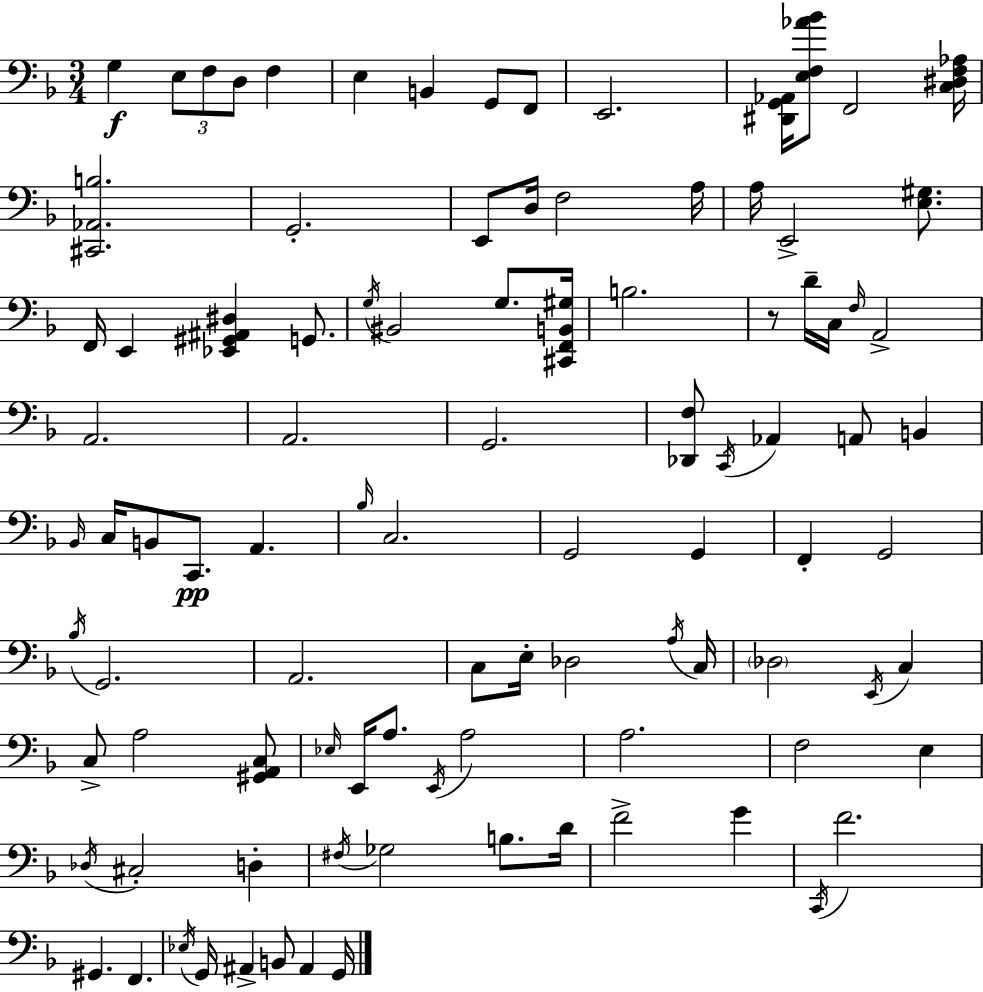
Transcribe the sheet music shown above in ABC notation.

X:1
T:
M:3/4
L:1/8
K:F clef=bass
!f!G,2 (3E, F, D, F,2 | E,2 =B,,2 G,, F,, | E,,6 | [^D,,G,,_A,,]/2 [E,F,_AB] F,,4 [C,^D,F,_A,]/2 |
[^C,,_A,,=B,]6 | .G,,6 | E,, D,/2 F,4 A,/2 | A,/2 !accent!E,,4 [E,^G,]3/2 |
F,,/2 E,,2 [_E,,^G,,^A,,^D,]2 =G,,3/2 | {/G,/2} ^B,,4 G,3/2 [^C,,F,,=B,,^G,]/2 | =B,6 | z !tenuto!D/2 C,/2 {F,/2} !accent!A,,4 |
A,,6 | A,,6 | G,,6 | [_D,,F,] {/C,,/2} _A,,2 =A,, =B,,2 |
{B,,/2} C,/2 =B,, !pp!C,,3/2 A,,3 | {B,/2} C,6 | G,,4 G,,2 | .F,,2 G,,4 |
{/B,/2} G,,6 | A,,6 | C, .E,/2 _D,4 {/A,/2} C,/2 | _D,4 {/E,,/2} C,2 |
!accent!C, A,4 [^G,,A,,C,] | {_E,/2} =E,,/2 A,3/2 {/=E,,/2} A,4 | A,6 | F,4 E,2 |
{/_D,/2} .^C,4 .=D,2 | {/^F,/2} _G,4 =B,3/2 D/2 | !accent!F4 G2 | {/C,,/2} F6 |
^G,,3 F,,3 | {/_E,/2} G,,/2 !accent!^A,,2 =B,, ^A,,2 G,,/2 |]